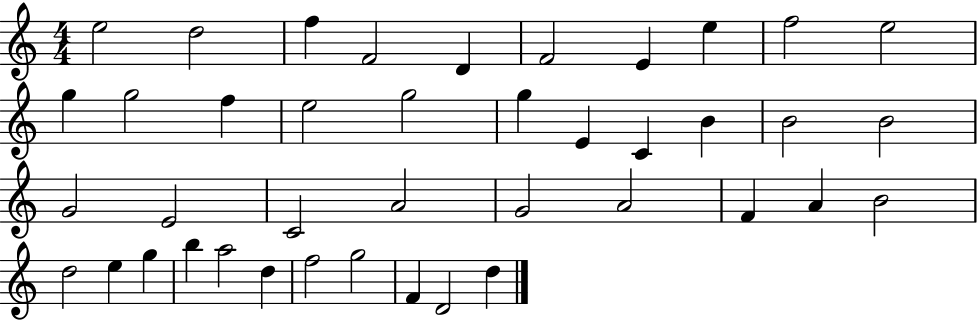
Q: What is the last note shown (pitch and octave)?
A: D5